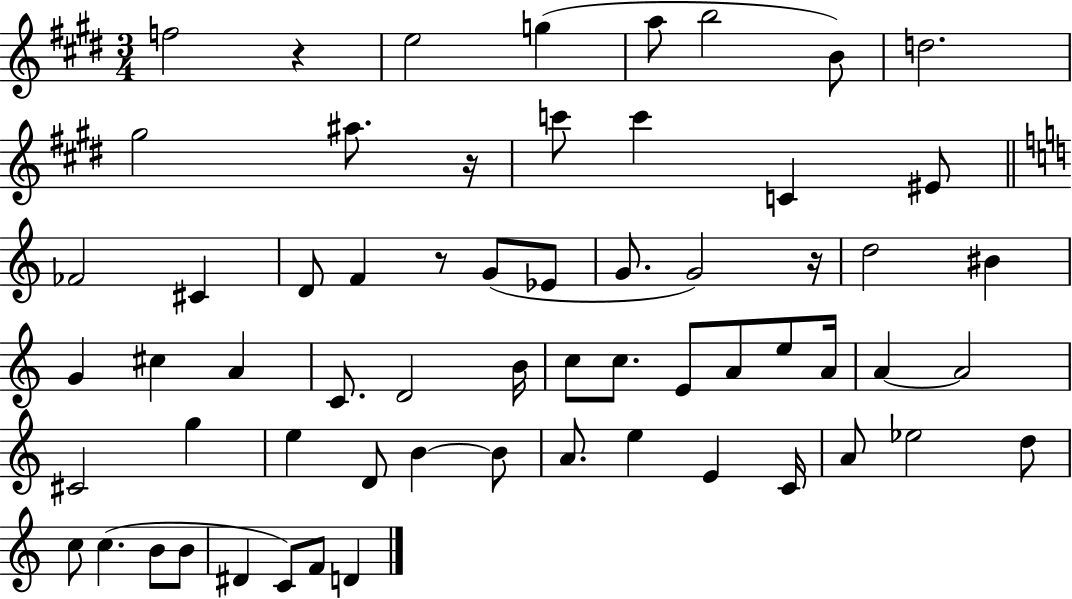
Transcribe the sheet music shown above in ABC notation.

X:1
T:
M:3/4
L:1/8
K:E
=f4 z2 | e4 (=g2 | a b4 B) | =d6 |
g4 ^a3/2 z/2 | =c' =c'2 =C2 ^E ||
K:C
_F4 ^C2 | D F2 z (G _E | G3/2 G4) z/2 | d4 ^B2 |
G2 ^c2 A2 | C3/2 D4 B/2 | c c3/2 E A e A/2 | A2- A4 |
^C4 g2 | e2 D B2- B | A3/2 e2 E2 C/2 | A _e4 d |
c (c3 B B | ^D2 C) F =D2 |]